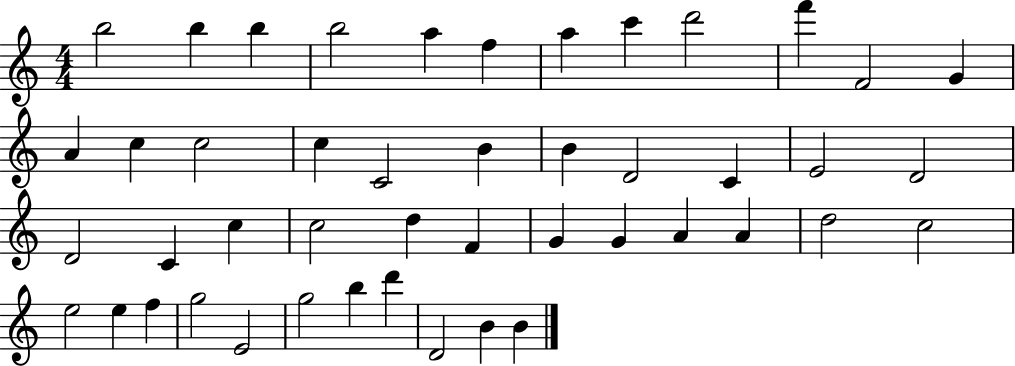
{
  \clef treble
  \numericTimeSignature
  \time 4/4
  \key c \major
  b''2 b''4 b''4 | b''2 a''4 f''4 | a''4 c'''4 d'''2 | f'''4 f'2 g'4 | \break a'4 c''4 c''2 | c''4 c'2 b'4 | b'4 d'2 c'4 | e'2 d'2 | \break d'2 c'4 c''4 | c''2 d''4 f'4 | g'4 g'4 a'4 a'4 | d''2 c''2 | \break e''2 e''4 f''4 | g''2 e'2 | g''2 b''4 d'''4 | d'2 b'4 b'4 | \break \bar "|."
}